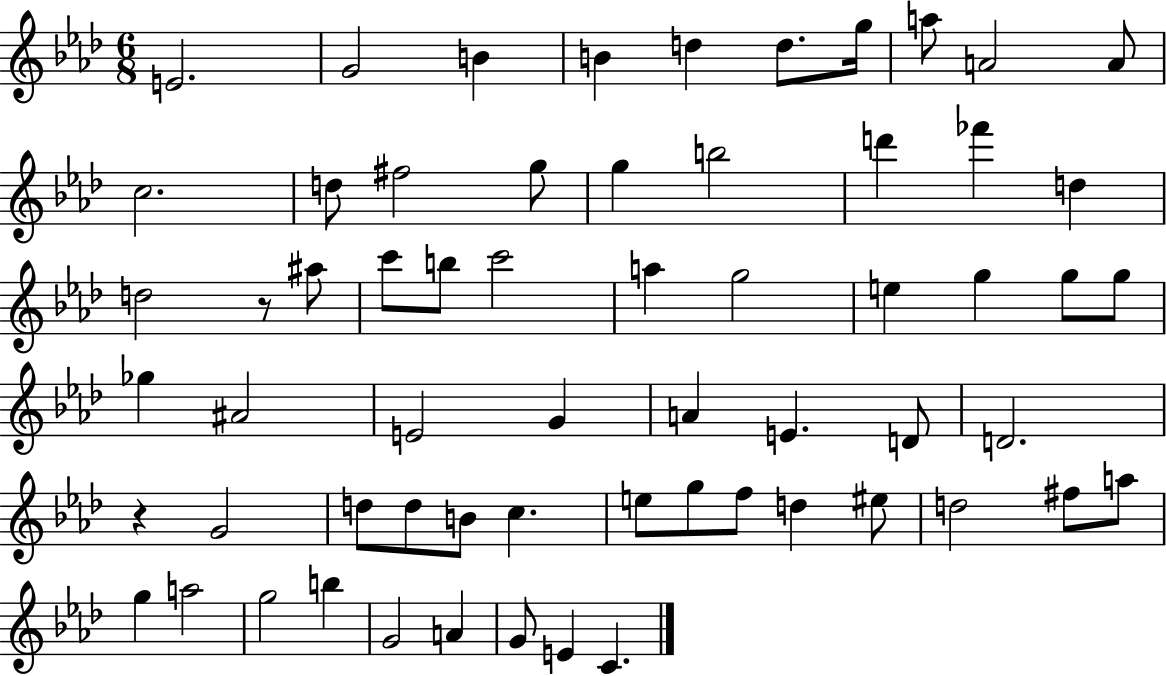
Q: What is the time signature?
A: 6/8